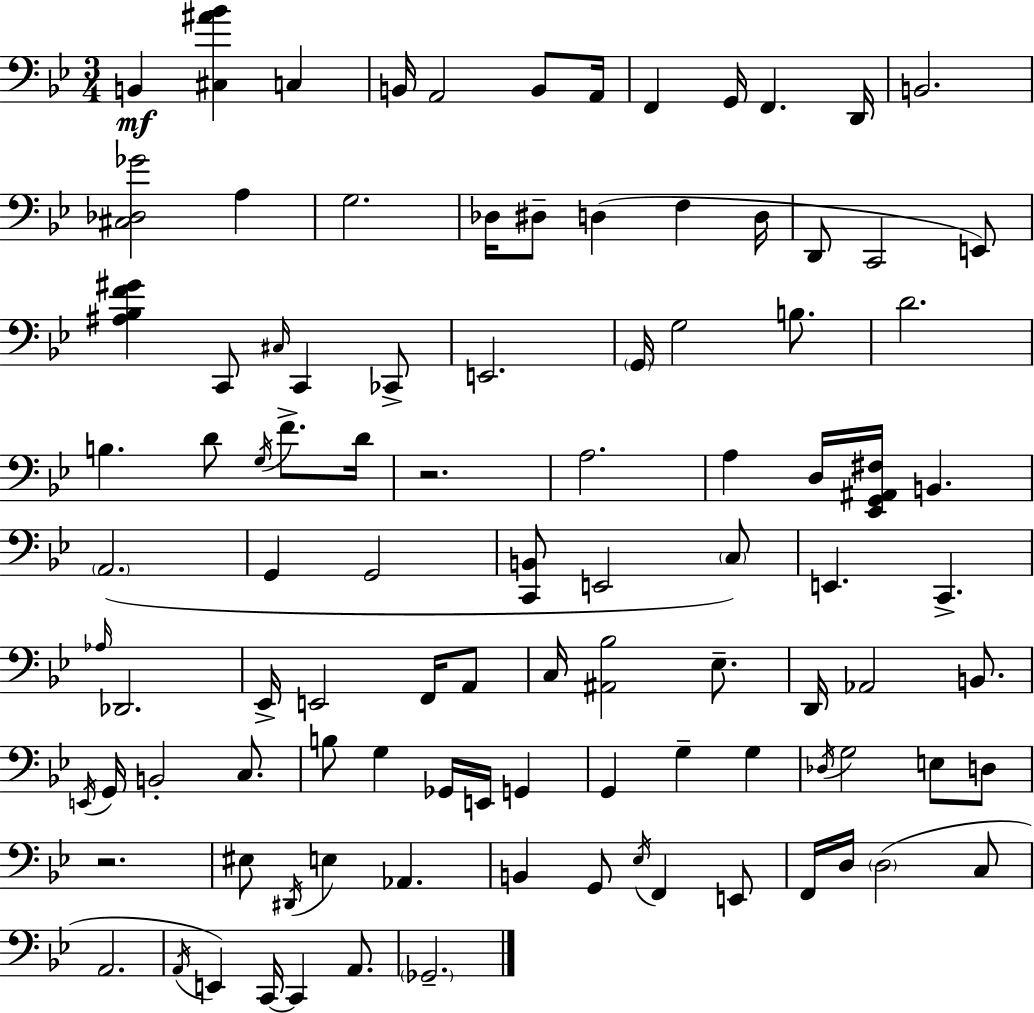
B2/q [C#3,A#4,Bb4]/q C3/q B2/s A2/h B2/e A2/s F2/q G2/s F2/q. D2/s B2/h. [C#3,Db3,Gb4]/h A3/q G3/h. Db3/s D#3/e D3/q F3/q D3/s D2/e C2/h E2/e [A#3,Bb3,F4,G#4]/q C2/e {C#3/s} C2/q Cb2/e E2/h. G2/s G3/h B3/e. D4/h. B3/q. D4/e {G3/s} F4/e. D4/s R/h. A3/h. A3/q D3/s [Eb2,G2,A#2,F#3]/s B2/q. A2/h. G2/q G2/h [C2,B2]/e E2/h C3/e E2/q. C2/q. {Ab3/s} Db2/h. Eb2/s E2/h F2/s A2/e C3/s [A#2,Bb3]/h Eb3/e. D2/s Ab2/h B2/e. {E2/s} G2/s B2/h C3/e. B3/e G3/q Gb2/s E2/s G2/q G2/q G3/q G3/q {Db3/s} G3/h E3/e D3/e R/h. E#3/e {D#2/s} E3/q Ab2/q. B2/q G2/e {Eb3/s} F2/q E2/e F2/s D3/s D3/h C3/e A2/h. {A2/s} E2/q C2/s C2/q A2/e. Gb2/h.